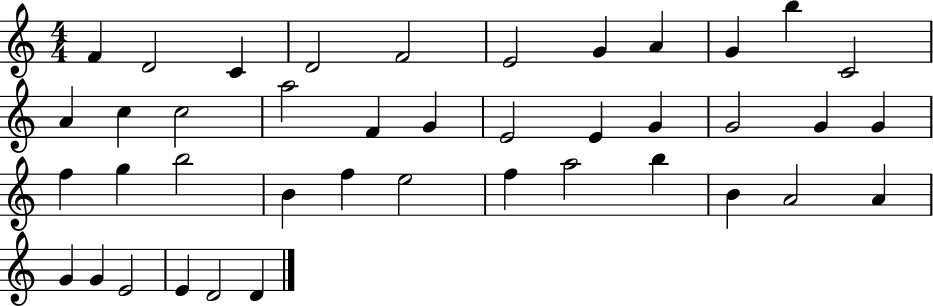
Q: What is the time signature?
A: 4/4